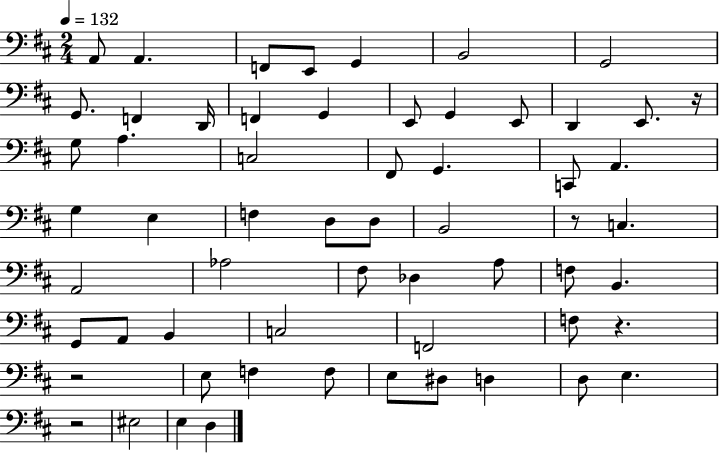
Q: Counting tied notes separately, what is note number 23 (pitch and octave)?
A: C2